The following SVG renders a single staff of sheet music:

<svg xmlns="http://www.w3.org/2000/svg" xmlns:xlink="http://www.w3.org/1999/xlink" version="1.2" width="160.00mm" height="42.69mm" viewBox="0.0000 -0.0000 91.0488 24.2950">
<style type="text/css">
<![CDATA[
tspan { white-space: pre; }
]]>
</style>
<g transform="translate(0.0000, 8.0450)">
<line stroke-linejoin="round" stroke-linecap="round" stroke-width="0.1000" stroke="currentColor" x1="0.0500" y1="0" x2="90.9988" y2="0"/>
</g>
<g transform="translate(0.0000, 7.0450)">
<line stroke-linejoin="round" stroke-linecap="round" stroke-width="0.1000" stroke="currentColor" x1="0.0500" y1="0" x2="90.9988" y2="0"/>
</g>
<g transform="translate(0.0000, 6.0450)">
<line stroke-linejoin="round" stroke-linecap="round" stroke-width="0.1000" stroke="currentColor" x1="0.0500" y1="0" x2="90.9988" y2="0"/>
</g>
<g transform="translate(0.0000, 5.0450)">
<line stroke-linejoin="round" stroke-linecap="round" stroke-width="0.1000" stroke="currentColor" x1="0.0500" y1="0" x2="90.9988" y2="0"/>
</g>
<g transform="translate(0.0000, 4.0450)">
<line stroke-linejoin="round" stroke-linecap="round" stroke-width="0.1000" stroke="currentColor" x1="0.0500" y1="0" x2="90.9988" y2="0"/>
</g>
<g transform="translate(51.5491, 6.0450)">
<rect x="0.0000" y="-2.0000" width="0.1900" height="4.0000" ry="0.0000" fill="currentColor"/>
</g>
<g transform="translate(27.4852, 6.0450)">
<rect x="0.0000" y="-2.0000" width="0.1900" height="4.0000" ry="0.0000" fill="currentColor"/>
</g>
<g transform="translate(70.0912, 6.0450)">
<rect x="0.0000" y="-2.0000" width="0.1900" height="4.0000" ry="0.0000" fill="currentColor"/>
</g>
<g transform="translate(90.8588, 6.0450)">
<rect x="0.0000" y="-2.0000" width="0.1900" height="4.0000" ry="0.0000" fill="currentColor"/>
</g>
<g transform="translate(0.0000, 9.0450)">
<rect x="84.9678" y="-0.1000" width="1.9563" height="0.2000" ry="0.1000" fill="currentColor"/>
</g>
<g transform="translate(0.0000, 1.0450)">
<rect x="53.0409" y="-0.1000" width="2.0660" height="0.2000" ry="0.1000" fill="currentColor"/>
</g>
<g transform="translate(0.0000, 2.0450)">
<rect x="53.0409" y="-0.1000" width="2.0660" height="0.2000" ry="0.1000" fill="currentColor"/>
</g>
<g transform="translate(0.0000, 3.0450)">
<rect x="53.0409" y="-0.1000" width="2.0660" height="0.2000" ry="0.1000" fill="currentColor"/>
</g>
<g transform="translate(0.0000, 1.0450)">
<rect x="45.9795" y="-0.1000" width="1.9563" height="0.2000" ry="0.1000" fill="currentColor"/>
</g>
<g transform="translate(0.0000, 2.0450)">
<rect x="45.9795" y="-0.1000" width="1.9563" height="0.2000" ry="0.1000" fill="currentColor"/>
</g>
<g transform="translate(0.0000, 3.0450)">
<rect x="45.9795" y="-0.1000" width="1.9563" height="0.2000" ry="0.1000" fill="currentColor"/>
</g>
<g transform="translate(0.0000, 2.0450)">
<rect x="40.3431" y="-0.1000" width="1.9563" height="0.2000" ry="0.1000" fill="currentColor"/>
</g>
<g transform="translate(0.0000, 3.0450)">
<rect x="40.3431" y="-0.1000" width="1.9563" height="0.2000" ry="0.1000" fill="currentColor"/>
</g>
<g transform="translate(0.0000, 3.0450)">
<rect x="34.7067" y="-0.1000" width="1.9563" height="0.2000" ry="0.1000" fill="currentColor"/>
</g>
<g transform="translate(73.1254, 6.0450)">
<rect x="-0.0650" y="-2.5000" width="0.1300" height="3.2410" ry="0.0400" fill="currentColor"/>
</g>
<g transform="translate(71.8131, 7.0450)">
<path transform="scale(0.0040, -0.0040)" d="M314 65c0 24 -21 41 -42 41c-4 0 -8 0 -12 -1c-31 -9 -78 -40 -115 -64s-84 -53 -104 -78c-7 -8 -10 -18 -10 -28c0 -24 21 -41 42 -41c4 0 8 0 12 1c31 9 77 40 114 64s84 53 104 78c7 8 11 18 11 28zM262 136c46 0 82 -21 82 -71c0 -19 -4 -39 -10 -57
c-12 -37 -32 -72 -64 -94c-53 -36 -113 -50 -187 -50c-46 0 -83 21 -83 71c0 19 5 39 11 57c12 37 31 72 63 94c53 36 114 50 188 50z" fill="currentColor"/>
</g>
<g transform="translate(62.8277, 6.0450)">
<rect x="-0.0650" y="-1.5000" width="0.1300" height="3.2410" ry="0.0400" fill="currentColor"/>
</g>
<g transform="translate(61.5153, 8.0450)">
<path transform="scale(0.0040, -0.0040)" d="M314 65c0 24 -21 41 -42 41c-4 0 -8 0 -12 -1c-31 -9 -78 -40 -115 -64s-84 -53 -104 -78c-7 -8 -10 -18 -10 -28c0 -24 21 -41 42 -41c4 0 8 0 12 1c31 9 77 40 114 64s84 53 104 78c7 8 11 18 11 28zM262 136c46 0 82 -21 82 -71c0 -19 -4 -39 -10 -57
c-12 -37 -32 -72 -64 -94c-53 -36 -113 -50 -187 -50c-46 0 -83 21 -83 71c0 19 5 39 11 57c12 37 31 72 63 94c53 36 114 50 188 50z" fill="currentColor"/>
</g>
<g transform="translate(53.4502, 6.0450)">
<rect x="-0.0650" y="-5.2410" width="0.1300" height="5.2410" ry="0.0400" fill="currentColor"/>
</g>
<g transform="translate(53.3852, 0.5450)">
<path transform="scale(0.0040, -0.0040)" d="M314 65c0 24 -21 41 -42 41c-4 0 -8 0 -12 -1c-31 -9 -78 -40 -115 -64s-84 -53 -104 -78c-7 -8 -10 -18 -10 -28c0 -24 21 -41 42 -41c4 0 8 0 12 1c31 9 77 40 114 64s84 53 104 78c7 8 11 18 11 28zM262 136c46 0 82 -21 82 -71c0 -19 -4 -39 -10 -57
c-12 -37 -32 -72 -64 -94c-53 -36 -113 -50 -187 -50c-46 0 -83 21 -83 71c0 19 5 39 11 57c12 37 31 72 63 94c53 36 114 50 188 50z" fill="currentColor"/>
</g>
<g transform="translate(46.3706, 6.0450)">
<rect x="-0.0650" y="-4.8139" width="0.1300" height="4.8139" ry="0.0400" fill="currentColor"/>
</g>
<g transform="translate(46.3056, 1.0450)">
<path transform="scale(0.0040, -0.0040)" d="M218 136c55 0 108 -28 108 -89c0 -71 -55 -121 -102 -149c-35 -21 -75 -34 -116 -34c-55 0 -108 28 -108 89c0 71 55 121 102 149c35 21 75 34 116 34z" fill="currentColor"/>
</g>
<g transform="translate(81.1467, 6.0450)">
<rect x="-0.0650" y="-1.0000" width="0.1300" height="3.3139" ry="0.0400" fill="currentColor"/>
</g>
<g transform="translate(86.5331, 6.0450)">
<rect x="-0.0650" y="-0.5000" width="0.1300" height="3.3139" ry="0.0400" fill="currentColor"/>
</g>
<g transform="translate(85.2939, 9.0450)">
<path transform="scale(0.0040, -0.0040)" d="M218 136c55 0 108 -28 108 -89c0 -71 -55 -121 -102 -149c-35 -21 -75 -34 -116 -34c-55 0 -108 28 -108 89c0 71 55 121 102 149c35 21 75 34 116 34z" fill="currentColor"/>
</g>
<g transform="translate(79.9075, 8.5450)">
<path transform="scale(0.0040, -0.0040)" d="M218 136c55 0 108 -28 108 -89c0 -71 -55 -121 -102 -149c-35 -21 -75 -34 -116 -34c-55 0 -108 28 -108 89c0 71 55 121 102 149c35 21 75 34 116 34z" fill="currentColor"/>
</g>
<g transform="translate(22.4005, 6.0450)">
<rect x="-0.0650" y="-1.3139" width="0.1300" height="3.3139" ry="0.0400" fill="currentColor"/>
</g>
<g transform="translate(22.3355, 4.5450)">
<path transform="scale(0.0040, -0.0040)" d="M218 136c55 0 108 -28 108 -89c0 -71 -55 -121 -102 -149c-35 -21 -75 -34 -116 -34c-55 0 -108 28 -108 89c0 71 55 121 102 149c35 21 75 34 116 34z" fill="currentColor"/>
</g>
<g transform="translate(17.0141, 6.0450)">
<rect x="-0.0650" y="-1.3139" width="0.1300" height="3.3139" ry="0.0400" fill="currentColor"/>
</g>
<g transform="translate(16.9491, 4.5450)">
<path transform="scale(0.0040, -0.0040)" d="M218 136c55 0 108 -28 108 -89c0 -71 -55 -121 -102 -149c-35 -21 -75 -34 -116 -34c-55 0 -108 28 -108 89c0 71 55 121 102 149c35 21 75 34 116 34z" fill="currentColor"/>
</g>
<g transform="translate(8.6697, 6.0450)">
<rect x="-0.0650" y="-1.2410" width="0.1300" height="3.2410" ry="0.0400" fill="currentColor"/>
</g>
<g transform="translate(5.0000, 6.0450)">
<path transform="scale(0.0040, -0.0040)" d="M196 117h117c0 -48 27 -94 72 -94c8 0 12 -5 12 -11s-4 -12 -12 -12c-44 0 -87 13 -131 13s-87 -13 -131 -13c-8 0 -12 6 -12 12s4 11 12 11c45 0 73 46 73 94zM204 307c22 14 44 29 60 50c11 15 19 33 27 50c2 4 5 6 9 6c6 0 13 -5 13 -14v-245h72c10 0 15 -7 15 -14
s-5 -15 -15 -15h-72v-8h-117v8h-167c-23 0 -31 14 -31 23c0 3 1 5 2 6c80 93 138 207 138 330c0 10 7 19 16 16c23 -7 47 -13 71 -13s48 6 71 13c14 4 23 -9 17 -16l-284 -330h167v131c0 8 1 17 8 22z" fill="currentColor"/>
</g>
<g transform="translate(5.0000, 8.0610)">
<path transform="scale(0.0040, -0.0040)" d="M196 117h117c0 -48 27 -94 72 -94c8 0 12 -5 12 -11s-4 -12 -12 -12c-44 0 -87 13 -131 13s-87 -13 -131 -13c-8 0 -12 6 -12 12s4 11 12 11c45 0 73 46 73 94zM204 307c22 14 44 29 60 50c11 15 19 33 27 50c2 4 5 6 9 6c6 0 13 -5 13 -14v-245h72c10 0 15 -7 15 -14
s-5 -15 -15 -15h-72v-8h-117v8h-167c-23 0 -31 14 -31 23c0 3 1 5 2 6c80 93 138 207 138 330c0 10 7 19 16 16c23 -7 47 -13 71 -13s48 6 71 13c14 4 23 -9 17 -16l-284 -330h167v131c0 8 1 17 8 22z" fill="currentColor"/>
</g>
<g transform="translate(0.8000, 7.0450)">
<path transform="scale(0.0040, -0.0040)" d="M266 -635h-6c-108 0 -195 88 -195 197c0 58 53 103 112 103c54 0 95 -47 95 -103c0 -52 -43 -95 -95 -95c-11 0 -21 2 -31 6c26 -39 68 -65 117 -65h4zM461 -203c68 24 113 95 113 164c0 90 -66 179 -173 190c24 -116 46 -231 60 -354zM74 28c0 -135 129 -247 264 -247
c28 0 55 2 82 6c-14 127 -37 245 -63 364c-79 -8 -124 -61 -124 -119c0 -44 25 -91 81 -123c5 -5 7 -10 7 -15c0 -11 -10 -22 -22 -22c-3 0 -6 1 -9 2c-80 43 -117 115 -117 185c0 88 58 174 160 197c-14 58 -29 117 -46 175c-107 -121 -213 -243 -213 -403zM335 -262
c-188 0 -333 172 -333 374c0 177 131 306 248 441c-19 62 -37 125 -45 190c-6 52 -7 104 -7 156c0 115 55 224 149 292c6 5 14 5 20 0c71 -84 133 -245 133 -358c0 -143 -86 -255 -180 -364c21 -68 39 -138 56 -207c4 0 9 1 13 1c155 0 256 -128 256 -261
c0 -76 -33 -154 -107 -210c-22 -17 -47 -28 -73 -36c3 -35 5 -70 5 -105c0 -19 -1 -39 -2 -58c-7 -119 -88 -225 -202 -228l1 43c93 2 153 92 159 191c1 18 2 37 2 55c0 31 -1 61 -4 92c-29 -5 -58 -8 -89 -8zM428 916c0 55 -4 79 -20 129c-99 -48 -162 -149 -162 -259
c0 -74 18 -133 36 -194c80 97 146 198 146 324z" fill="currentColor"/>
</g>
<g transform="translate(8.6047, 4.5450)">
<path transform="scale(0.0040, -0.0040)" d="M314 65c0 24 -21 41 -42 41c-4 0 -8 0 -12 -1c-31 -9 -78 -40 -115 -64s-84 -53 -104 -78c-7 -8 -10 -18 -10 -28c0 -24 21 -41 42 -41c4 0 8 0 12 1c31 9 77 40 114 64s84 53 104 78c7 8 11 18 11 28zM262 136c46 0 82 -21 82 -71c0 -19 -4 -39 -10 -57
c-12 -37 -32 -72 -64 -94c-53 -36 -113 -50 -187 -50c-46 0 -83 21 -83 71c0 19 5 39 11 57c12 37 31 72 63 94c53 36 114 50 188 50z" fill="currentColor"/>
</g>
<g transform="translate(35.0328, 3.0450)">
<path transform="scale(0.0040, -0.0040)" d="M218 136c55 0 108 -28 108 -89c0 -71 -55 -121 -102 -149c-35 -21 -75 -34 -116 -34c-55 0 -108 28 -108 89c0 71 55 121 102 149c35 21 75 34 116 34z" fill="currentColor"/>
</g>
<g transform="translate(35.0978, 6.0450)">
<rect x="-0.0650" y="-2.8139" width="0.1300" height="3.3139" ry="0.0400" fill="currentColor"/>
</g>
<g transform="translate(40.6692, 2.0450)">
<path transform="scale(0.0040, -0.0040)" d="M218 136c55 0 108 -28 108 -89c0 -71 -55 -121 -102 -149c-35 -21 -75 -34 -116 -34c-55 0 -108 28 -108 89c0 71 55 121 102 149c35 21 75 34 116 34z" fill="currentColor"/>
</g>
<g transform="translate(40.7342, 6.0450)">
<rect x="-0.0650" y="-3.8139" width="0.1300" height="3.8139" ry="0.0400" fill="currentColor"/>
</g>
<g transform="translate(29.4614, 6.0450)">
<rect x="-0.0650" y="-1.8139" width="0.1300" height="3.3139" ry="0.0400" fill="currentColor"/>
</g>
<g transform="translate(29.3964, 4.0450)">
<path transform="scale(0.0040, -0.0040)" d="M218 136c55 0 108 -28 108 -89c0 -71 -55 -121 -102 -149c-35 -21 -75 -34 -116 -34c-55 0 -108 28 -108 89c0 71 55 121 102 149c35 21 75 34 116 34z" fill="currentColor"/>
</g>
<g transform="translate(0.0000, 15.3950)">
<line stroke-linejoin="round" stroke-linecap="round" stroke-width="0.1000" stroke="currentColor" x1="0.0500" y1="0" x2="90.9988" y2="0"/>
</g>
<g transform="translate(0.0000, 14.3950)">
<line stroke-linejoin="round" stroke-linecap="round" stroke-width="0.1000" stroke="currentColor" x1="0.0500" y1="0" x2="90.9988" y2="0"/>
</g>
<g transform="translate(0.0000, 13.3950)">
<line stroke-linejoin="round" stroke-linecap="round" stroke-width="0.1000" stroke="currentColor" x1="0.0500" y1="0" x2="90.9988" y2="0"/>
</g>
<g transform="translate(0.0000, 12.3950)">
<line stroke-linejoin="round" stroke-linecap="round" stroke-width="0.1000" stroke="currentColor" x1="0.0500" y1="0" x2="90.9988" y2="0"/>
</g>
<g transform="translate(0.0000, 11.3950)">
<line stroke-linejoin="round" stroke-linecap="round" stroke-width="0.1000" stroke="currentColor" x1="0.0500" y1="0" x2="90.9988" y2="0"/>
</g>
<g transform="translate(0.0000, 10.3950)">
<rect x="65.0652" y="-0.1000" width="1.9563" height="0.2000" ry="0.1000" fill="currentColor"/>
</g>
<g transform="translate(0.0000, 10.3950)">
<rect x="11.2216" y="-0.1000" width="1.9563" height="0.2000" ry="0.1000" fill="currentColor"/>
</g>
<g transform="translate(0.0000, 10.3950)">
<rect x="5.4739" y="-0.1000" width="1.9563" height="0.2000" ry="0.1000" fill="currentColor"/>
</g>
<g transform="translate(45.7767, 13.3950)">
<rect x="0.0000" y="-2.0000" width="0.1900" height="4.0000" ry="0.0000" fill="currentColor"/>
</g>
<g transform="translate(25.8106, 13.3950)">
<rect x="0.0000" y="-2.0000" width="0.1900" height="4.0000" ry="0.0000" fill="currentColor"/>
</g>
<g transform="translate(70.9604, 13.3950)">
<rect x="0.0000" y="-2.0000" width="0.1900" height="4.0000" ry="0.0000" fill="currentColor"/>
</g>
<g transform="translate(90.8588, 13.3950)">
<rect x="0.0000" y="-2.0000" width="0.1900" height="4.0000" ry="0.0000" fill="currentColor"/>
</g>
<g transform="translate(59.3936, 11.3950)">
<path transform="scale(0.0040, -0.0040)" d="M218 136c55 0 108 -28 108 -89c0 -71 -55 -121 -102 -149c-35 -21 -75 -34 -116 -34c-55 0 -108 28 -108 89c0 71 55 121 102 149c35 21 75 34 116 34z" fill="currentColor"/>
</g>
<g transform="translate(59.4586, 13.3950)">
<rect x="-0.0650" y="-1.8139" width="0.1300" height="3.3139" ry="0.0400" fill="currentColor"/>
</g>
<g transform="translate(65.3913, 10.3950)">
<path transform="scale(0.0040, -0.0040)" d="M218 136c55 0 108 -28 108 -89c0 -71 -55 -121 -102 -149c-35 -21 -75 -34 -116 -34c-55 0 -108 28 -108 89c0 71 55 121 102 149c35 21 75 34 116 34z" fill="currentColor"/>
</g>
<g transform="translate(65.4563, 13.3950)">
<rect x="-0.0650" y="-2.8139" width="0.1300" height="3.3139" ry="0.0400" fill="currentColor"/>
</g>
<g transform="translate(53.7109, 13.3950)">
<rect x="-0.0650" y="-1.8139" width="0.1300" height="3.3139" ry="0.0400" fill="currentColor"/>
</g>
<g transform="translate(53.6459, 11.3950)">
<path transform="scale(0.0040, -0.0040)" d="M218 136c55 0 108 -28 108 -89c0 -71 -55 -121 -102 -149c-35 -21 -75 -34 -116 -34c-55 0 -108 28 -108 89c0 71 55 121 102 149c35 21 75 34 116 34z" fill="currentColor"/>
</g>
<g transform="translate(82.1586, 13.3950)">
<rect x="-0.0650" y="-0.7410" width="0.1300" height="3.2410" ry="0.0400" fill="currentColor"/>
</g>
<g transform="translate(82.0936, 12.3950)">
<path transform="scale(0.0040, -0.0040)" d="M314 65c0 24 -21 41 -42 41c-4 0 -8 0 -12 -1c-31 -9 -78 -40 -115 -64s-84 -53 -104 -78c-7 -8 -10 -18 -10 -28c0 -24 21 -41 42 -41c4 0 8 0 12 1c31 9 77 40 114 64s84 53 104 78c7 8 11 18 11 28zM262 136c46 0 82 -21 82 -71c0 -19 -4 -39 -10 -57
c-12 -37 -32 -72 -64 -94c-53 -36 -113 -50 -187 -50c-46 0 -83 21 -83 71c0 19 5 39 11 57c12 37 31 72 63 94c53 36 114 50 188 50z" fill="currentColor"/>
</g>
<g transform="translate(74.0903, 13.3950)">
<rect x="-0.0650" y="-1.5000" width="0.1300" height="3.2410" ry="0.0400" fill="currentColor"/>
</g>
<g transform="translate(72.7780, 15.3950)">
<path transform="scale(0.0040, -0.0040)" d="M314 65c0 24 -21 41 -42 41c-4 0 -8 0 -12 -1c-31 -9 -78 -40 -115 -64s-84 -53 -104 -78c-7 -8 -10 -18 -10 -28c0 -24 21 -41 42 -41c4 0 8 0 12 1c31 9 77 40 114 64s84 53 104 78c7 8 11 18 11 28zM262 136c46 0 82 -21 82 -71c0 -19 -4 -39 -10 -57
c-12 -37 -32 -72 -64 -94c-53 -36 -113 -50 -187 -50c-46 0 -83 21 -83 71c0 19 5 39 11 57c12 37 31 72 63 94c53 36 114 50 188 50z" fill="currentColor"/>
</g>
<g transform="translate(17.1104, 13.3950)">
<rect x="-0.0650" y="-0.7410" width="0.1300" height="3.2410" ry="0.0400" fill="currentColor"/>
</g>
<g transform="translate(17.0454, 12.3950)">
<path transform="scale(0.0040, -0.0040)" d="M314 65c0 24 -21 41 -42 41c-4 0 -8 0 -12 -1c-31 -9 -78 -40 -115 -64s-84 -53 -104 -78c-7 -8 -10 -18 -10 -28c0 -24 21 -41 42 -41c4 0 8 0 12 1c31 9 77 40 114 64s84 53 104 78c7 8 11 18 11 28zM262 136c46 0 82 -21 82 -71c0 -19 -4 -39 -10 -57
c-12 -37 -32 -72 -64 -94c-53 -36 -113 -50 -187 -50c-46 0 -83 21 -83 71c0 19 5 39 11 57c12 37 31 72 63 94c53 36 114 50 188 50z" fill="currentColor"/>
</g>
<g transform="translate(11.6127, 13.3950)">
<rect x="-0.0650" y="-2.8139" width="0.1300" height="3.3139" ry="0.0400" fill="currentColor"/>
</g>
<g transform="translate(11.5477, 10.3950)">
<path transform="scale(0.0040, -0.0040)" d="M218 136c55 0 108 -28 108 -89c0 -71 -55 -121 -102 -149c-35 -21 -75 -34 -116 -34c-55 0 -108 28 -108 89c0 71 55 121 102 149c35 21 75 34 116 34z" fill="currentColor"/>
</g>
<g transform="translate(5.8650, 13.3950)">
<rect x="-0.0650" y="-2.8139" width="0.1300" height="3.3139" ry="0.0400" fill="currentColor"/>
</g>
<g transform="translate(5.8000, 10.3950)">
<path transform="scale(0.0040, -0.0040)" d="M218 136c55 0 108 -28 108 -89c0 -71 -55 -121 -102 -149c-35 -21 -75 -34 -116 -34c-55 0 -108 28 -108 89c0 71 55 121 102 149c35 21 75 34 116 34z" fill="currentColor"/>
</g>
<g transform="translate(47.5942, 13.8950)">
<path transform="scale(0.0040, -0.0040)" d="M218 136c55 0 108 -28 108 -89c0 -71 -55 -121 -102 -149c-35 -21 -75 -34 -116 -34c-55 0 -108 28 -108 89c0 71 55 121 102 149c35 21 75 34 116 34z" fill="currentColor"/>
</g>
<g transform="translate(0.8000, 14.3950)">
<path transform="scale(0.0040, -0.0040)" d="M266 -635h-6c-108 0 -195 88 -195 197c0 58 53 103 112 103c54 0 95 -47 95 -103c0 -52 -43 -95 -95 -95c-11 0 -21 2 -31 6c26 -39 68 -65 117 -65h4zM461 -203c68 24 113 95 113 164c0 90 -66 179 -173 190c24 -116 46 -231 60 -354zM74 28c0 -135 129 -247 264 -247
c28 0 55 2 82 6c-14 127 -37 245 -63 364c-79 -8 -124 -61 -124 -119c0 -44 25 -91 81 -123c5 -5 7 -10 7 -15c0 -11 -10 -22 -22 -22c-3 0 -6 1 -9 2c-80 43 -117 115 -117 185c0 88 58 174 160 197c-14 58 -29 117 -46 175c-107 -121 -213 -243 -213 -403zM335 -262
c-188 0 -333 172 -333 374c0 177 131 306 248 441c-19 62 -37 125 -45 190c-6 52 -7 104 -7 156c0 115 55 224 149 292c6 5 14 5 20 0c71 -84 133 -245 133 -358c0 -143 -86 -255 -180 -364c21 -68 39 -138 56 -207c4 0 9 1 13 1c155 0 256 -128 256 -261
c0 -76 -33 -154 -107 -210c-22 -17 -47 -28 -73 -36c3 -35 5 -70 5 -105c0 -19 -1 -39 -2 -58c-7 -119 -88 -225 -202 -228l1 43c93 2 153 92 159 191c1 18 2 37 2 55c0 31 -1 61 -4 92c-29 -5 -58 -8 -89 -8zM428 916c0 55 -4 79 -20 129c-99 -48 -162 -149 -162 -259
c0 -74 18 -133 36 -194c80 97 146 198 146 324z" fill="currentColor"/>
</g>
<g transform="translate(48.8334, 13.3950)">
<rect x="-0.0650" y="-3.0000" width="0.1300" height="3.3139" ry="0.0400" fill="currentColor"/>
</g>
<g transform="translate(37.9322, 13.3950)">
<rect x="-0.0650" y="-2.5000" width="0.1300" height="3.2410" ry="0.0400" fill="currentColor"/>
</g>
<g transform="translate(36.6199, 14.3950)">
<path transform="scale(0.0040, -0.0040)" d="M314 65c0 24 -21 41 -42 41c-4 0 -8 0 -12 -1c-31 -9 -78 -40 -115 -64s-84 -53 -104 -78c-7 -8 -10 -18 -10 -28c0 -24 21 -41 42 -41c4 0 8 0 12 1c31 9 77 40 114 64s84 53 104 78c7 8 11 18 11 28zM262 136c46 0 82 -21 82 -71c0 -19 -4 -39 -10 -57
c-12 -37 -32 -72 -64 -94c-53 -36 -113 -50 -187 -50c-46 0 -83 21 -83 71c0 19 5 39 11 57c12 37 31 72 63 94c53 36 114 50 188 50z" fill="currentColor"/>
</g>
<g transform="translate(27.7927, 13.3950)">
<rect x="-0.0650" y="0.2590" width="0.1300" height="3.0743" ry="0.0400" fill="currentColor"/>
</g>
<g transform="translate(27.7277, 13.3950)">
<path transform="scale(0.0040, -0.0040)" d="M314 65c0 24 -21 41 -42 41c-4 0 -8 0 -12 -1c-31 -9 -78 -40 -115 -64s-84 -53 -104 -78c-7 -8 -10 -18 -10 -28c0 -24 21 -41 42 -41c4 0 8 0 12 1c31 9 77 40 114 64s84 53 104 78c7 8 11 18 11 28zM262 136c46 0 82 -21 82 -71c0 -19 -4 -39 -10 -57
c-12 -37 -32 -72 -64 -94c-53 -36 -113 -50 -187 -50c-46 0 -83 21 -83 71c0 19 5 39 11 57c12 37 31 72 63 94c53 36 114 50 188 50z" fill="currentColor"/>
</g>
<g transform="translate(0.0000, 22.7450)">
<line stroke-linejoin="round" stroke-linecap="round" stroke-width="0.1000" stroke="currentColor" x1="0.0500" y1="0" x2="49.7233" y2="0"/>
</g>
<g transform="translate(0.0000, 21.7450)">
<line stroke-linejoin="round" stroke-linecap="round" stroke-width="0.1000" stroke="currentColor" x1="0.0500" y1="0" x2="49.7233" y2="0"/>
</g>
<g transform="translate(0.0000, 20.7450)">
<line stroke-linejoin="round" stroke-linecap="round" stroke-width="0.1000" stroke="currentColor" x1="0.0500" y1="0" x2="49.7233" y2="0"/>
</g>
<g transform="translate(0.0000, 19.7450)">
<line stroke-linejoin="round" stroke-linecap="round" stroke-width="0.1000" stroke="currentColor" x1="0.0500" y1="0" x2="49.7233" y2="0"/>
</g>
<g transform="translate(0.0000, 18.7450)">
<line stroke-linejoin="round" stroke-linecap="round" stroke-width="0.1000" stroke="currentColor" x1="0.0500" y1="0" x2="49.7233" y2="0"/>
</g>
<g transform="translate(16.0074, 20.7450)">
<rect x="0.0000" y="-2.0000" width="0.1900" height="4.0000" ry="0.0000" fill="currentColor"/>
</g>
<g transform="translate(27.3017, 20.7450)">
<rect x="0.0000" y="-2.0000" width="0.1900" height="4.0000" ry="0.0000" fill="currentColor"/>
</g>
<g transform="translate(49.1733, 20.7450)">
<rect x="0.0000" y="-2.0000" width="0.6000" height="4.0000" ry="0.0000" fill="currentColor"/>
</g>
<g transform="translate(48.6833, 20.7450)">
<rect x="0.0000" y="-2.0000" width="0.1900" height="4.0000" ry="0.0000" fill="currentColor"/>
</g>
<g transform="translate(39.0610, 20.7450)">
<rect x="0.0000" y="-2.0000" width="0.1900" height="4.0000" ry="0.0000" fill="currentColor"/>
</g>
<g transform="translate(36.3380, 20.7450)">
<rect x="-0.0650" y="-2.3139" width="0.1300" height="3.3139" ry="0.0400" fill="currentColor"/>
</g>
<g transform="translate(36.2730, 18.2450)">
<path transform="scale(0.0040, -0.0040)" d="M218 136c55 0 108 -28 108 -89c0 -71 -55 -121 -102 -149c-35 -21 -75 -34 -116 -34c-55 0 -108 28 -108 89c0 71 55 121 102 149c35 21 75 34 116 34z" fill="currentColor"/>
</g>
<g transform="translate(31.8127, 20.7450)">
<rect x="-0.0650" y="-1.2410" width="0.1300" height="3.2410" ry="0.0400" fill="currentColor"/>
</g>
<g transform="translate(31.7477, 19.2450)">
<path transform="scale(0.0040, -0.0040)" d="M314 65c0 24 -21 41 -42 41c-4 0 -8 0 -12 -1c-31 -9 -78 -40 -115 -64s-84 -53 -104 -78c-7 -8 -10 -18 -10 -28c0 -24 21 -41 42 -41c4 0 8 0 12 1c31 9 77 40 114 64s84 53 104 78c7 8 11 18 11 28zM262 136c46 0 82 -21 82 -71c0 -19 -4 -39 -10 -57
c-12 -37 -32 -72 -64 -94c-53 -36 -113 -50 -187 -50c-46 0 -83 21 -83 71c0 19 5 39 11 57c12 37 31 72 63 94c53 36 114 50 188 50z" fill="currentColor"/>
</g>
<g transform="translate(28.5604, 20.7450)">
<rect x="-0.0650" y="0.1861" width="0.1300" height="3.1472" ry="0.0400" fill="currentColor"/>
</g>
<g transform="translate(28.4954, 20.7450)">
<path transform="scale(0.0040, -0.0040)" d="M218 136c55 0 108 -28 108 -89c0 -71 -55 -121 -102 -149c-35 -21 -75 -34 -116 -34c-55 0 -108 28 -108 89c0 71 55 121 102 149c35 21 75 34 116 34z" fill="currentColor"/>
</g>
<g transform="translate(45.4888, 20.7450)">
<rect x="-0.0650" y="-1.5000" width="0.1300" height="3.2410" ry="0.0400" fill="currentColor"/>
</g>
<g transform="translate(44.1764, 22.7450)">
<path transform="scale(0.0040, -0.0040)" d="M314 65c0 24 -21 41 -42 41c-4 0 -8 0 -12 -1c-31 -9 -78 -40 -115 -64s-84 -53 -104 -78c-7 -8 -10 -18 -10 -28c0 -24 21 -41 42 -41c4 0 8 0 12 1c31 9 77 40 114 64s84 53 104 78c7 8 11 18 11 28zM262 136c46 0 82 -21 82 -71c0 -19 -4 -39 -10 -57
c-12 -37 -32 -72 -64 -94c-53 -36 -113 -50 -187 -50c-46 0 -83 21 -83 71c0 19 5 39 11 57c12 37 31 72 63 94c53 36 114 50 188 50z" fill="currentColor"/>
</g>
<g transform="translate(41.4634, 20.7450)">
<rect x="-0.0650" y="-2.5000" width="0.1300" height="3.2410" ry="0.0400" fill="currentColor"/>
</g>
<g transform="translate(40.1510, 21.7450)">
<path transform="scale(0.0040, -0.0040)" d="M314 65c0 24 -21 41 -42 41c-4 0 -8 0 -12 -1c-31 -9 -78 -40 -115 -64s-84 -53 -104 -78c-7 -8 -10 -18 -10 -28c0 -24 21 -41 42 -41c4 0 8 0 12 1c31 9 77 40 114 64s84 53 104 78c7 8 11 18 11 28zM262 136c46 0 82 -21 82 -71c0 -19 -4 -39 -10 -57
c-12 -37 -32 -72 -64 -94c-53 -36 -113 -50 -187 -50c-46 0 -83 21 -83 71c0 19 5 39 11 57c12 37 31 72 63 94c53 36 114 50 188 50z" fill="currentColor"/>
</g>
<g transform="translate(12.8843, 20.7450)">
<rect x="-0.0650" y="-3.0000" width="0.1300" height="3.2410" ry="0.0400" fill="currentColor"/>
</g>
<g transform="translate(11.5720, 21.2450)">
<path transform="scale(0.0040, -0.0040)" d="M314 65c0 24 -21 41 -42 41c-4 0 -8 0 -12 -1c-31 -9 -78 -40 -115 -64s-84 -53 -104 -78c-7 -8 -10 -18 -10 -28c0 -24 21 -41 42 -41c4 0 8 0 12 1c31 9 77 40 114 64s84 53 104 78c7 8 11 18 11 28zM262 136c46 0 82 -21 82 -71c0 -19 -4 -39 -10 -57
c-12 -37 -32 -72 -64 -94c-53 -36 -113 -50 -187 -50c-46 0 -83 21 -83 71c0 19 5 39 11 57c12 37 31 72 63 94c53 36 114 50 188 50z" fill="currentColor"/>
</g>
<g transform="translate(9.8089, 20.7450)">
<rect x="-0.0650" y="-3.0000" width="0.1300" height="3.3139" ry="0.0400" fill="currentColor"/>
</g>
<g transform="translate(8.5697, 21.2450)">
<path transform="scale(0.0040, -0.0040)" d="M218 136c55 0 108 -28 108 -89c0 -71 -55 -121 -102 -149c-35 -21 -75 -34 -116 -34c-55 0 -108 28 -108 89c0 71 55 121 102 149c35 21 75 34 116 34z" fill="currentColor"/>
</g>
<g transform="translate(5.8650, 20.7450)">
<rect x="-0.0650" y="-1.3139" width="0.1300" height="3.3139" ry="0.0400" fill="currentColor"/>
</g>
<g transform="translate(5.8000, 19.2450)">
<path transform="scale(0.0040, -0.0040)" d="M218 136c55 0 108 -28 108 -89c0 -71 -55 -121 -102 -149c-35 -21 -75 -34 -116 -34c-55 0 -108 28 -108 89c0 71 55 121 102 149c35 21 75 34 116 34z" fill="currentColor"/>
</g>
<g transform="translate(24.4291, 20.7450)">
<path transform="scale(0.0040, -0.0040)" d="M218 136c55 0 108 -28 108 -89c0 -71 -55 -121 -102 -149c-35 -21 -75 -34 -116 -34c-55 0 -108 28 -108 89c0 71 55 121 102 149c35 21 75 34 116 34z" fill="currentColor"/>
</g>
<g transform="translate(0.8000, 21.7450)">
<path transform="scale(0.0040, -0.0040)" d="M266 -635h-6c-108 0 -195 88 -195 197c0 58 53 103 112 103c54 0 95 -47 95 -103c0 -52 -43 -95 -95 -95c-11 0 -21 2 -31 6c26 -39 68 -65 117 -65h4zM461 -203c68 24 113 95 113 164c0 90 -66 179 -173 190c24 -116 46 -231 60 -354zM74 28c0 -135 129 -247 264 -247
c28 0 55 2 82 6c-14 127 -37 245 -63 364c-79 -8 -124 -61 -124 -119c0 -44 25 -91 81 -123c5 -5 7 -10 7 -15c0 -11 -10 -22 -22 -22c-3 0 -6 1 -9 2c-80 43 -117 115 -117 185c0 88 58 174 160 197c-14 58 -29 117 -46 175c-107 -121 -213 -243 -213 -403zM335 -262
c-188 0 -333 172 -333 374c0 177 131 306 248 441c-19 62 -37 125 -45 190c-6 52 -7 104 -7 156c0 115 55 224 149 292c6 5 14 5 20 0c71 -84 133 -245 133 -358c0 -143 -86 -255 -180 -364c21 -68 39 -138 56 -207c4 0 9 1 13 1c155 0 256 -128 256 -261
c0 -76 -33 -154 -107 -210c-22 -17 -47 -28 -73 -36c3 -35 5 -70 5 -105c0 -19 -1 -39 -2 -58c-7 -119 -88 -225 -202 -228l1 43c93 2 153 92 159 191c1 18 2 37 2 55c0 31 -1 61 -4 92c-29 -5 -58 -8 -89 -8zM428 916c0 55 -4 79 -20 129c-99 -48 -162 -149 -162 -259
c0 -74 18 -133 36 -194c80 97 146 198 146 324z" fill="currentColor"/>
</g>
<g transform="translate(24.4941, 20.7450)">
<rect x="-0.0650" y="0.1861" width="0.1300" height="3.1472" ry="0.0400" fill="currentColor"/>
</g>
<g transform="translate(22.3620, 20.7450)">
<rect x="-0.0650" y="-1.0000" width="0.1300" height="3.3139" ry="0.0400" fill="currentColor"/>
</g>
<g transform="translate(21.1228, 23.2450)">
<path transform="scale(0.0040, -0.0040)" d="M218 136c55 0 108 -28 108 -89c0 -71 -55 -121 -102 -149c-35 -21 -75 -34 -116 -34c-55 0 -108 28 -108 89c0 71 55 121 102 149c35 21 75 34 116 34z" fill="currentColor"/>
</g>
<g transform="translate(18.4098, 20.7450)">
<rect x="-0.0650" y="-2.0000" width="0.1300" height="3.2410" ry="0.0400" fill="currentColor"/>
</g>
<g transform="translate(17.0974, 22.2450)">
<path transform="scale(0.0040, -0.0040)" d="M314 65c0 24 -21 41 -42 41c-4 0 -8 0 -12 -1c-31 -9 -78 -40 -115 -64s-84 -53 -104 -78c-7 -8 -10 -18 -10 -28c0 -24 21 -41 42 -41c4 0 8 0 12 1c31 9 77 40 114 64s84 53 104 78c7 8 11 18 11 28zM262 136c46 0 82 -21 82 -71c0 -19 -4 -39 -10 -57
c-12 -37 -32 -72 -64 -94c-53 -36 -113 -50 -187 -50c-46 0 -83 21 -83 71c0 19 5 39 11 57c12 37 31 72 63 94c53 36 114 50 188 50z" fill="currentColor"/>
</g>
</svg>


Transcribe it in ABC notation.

X:1
T:
M:4/4
L:1/8
K:C
e4 e2 e2 | f2 a2 c'2 e'2 | f'4 E4 | G4 D2 C2 |
a2 a2 d4 | B4 G4 | A2 f2 f2 a2 | E4 d4 |
e2 A2 A4 | F4 D2 B2 | B2 e4 g2 | G4 E4 |]